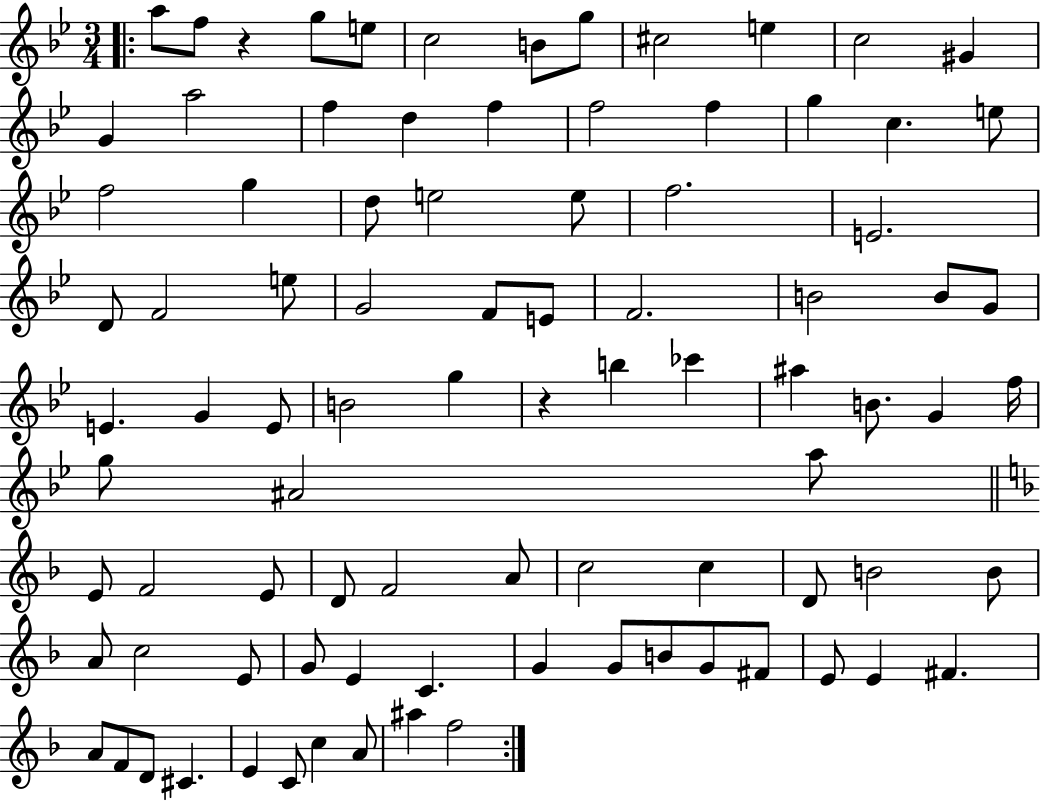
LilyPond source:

{
  \clef treble
  \numericTimeSignature
  \time 3/4
  \key bes \major
  \repeat volta 2 { \bar ".|:" a''8 f''8 r4 g''8 e''8 | c''2 b'8 g''8 | cis''2 e''4 | c''2 gis'4 | \break g'4 a''2 | f''4 d''4 f''4 | f''2 f''4 | g''4 c''4. e''8 | \break f''2 g''4 | d''8 e''2 e''8 | f''2. | e'2. | \break d'8 f'2 e''8 | g'2 f'8 e'8 | f'2. | b'2 b'8 g'8 | \break e'4. g'4 e'8 | b'2 g''4 | r4 b''4 ces'''4 | ais''4 b'8. g'4 f''16 | \break g''8 ais'2 a''8 | \bar "||" \break \key f \major e'8 f'2 e'8 | d'8 f'2 a'8 | c''2 c''4 | d'8 b'2 b'8 | \break a'8 c''2 e'8 | g'8 e'4 c'4. | g'4 g'8 b'8 g'8 fis'8 | e'8 e'4 fis'4. | \break a'8 f'8 d'8 cis'4. | e'4 c'8 c''4 a'8 | ais''4 f''2 | }
}